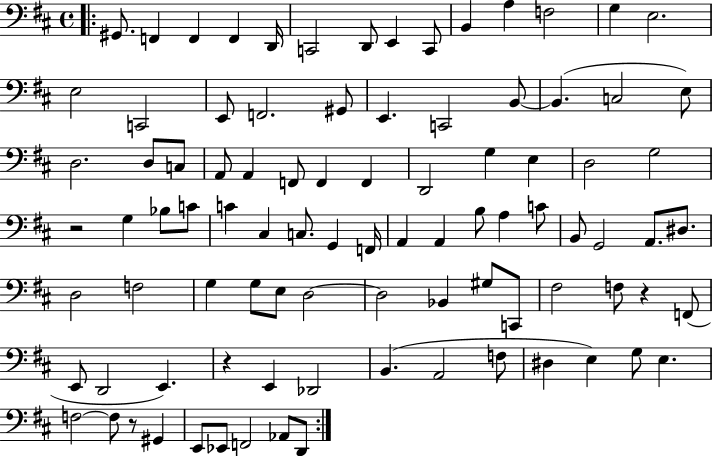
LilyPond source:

{
  \clef bass
  \time 4/4
  \defaultTimeSignature
  \key d \major
  \repeat volta 2 { \bar ".|:" gis,8. f,4 f,4 f,4 d,16 | c,2 d,8 e,4 c,8 | b,4 a4 f2 | g4 e2. | \break e2 c,2 | e,8 f,2. gis,8 | e,4. c,2 b,8~ | b,4.( c2 e8) | \break d2. d8 c8 | a,8 a,4 f,8 f,4 f,4 | d,2 g4 e4 | d2 g2 | \break r2 g4 bes8 c'8 | c'4 cis4 c8. g,4 f,16 | a,4 a,4 b8 a4 c'8 | b,8 g,2 a,8. dis8. | \break d2 f2 | g4 g8 e8 d2~ | d2 bes,4 gis8 c,8 | fis2 f8 r4 f,8( | \break e,8 d,2 e,4.) | r4 e,4 des,2 | b,4.( a,2 f8 | dis4 e4) g8 e4. | \break f2~ f8 r8 gis,4 | e,8 ees,8 f,2 aes,8 d,8 | }
}